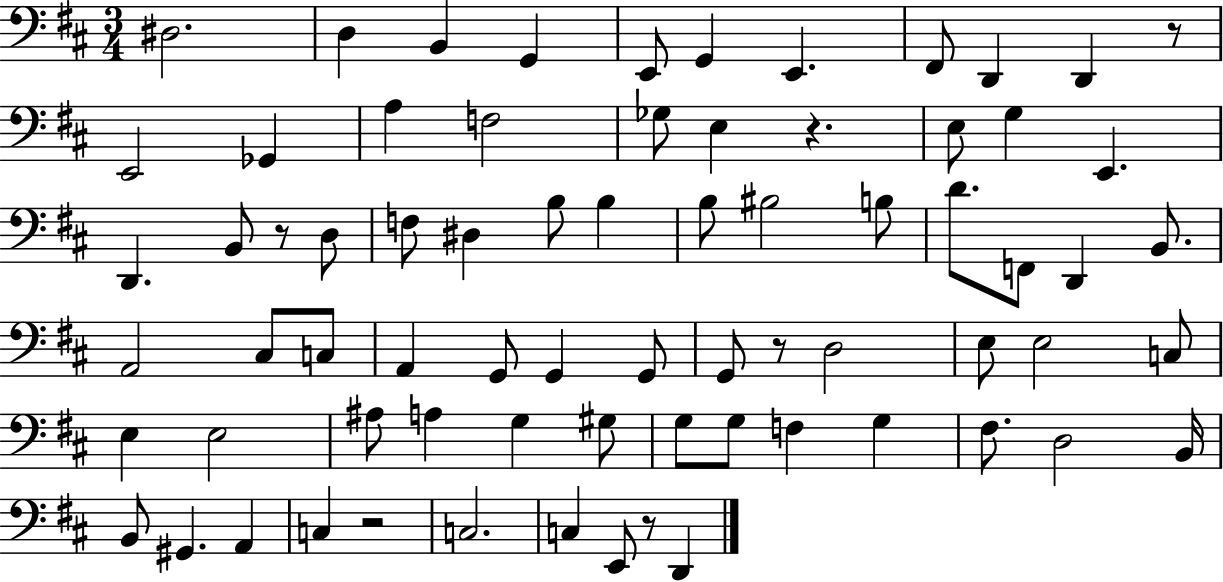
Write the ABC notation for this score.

X:1
T:
M:3/4
L:1/8
K:D clef=bass
^D,6 | D,2 B,,2 G,,2 | E,, G,,2 E,,3 | F,, D,,2 D,,2 z |
E,,4 _G,,2 | A,2 =F,4 | _G, E,2 z3 | E, G,2 E,,3 |
D,,3 B,, z D, | =F, ^D,2 B, B,2 | B, ^B,4 =B, | D3/2 =F,, D,,2 B,,3/2 |
A,,4 C, =C, | A,,2 G,, G,,2 G,, | G,, z D,4 | E, E,4 =C, |
E,2 E,4 | ^A, =A,2 G,2 ^G, | G, G, =F,2 G,2 | F,3/2 D,4 B,,/2 |
B,, ^G,,3 A,,2 | =C,2 z4 | =C,6 | =C,2 E,, z D,,2 |]